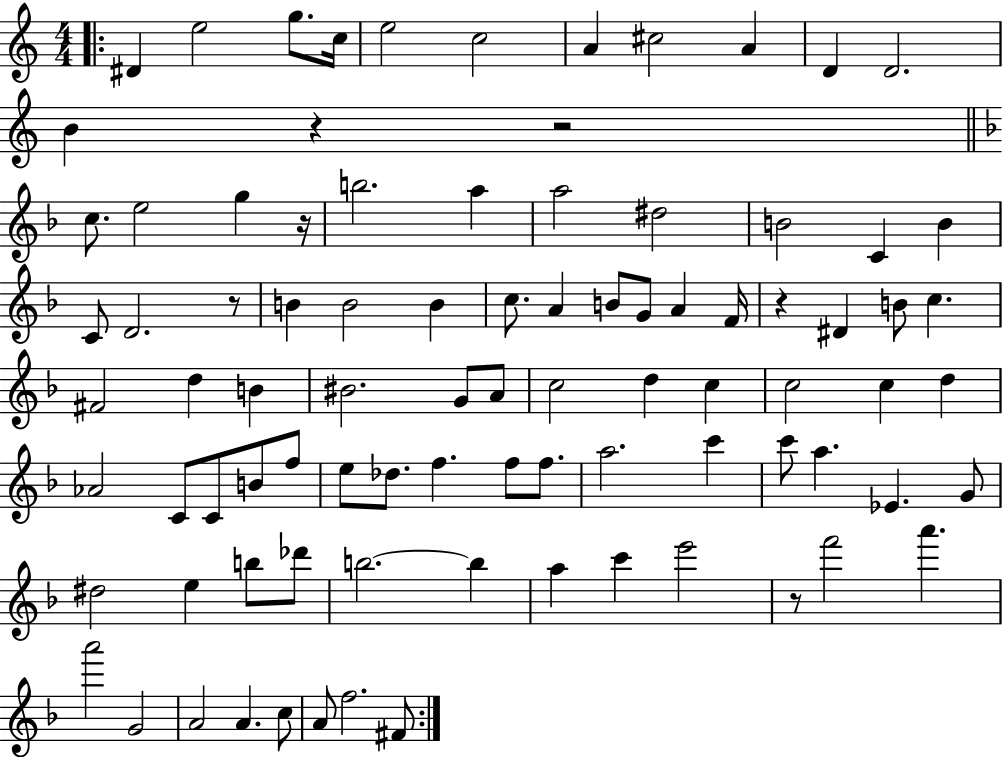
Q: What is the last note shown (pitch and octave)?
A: F#4